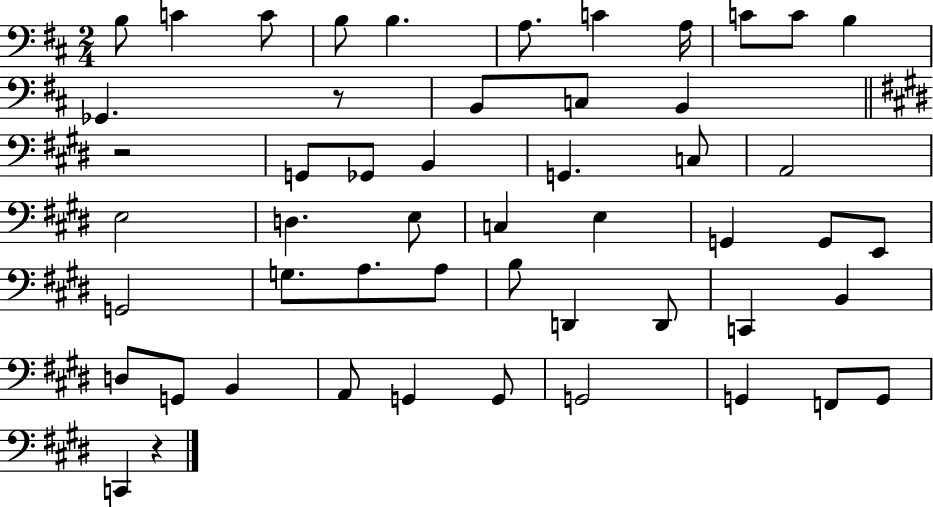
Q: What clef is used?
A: bass